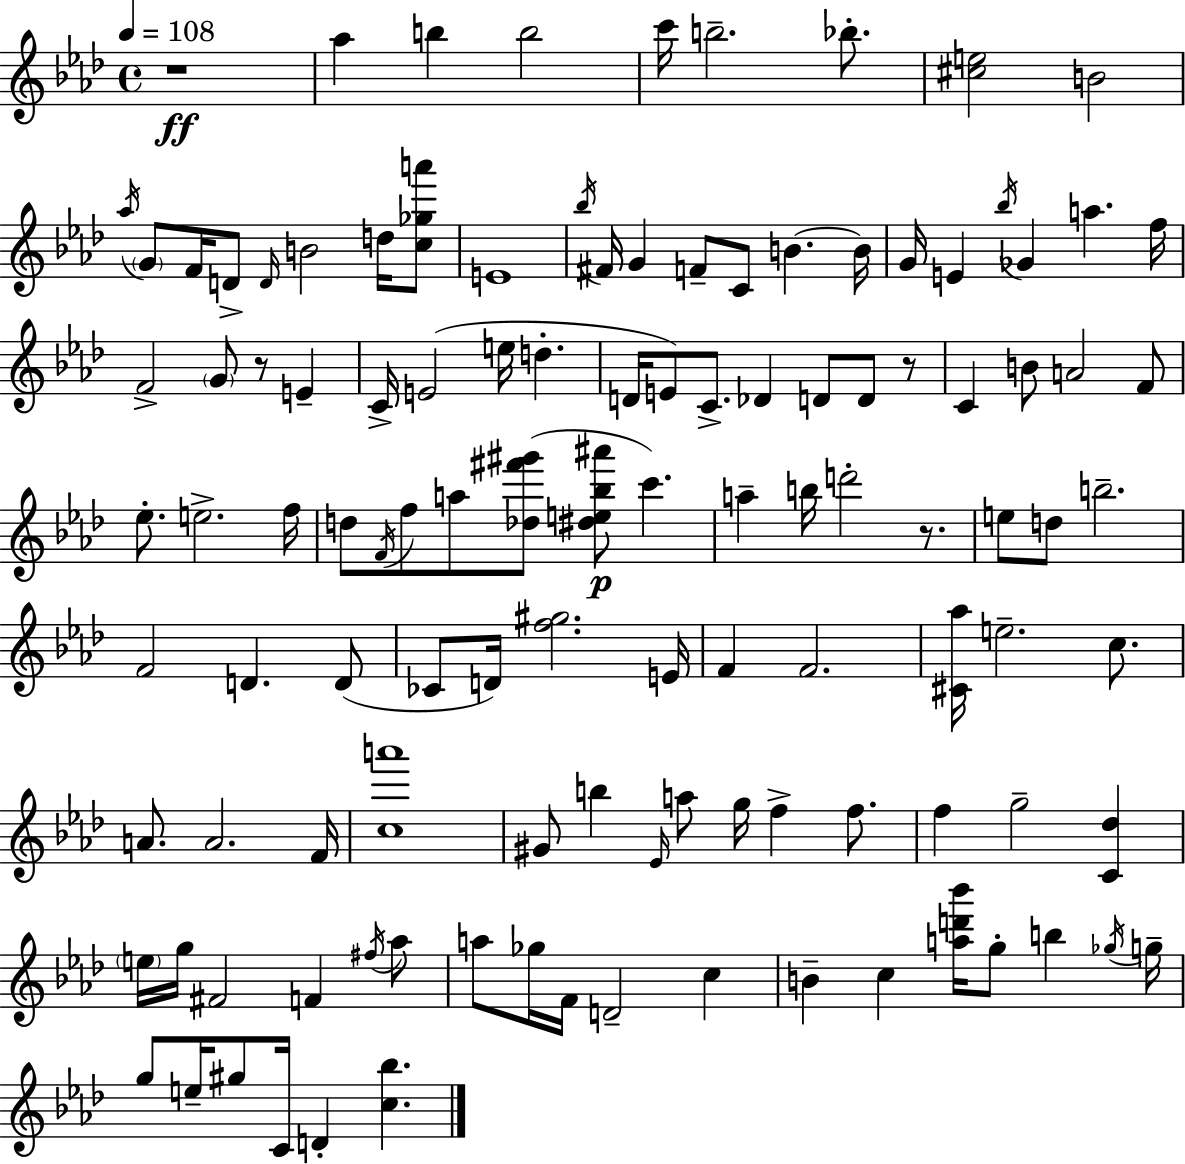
R/w Ab5/q B5/q B5/h C6/s B5/h. Bb5/e. [C#5,E5]/h B4/h {Ab5/s} G4/e F4/s D4/e {D4/s} B4/h D5/s [C5,Gb5,A6]/e E4/w {Bb5/s} F#4/s G4/q F4/e C4/e B4/q. B4/s G4/s E4/q {Bb5/s} Gb4/q A5/q. F5/s F4/h G4/e R/e E4/q C4/s E4/h E5/s D5/q. D4/s E4/e C4/e. Db4/q D4/e D4/e R/e C4/q B4/e A4/h F4/e Eb5/e. E5/h. F5/s D5/e {F4/s} F5/e A5/e [Db5,F#6,G#6]/e [D#5,E5,Bb5,A#6]/e C6/q. A5/q B5/s D6/h R/e. E5/e D5/e B5/h. F4/h D4/q. D4/e Cb4/e D4/s [F5,G#5]/h. E4/s F4/q F4/h. [C#4,Ab5]/s E5/h. C5/e. A4/e. A4/h. F4/s [C5,A6]/w G#4/e B5/q {Eb4/s} A5/e G5/s F5/q F5/e. F5/q G5/h [C4,Db5]/q E5/s G5/s F#4/h F4/q {F#5/s} Ab5/e A5/e Gb5/s F4/s D4/h C5/q B4/q C5/q [A5,D6,Bb6]/s G5/e B5/q {Gb5/s} G5/s G5/e E5/s G#5/e C4/s D4/q [C5,Bb5]/q.